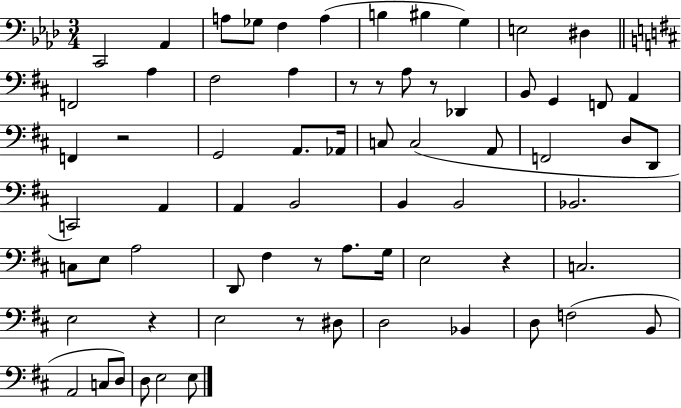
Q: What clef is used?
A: bass